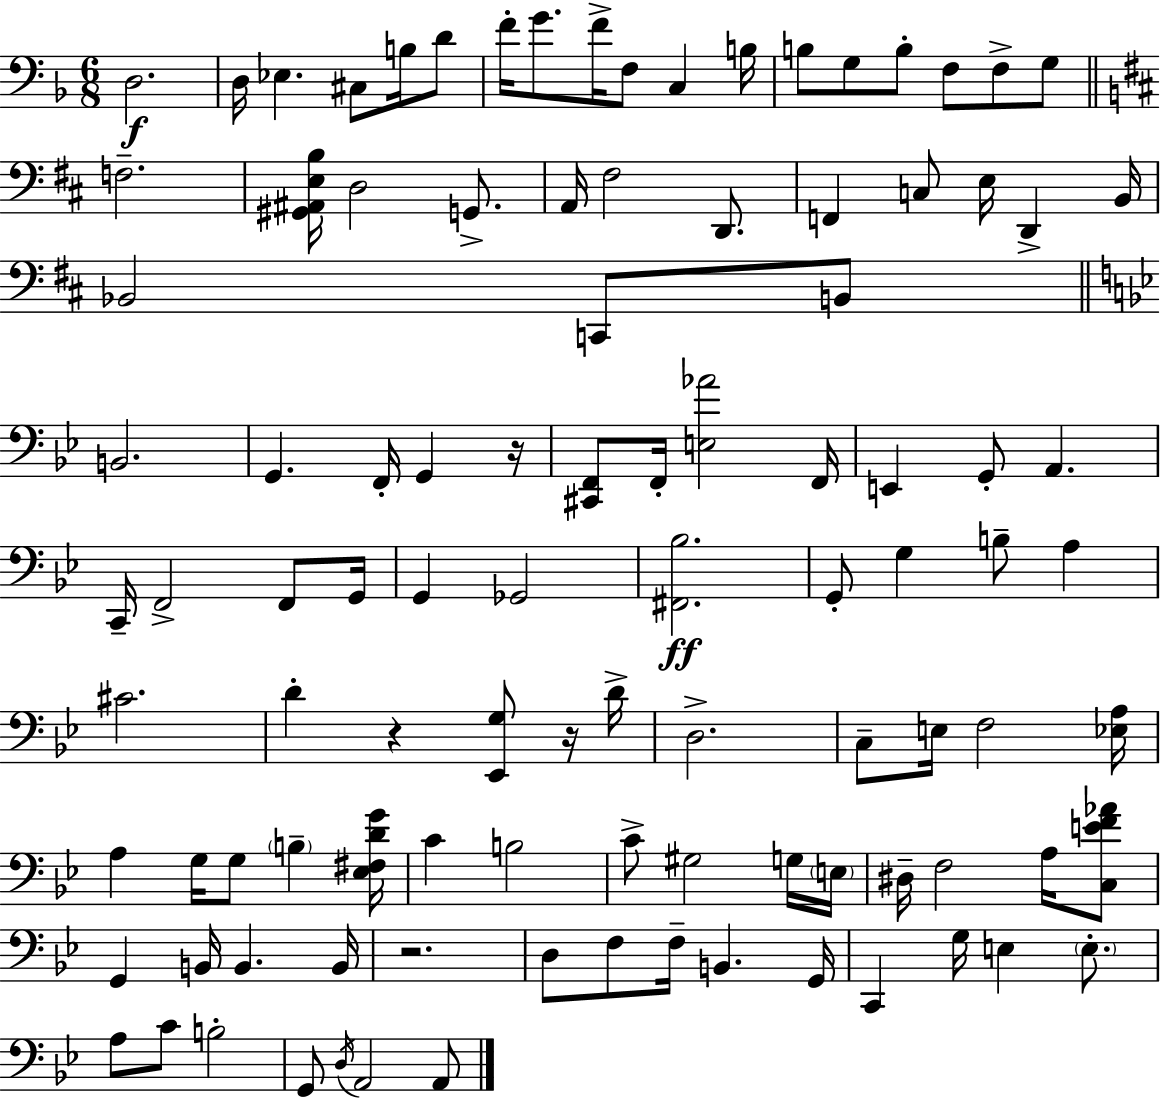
D3/h. D3/s Eb3/q. C#3/e B3/s D4/e F4/s G4/e. F4/s F3/e C3/q B3/s B3/e G3/e B3/e F3/e F3/e G3/e F3/h. [G#2,A#2,E3,B3]/s D3/h G2/e. A2/s F#3/h D2/e. F2/q C3/e E3/s D2/q B2/s Bb2/h C2/e B2/e B2/h. G2/q. F2/s G2/q R/s [C#2,F2]/e F2/s [E3,Ab4]/h F2/s E2/q G2/e A2/q. C2/s F2/h F2/e G2/s G2/q Gb2/h [F#2,Bb3]/h. G2/e G3/q B3/e A3/q C#4/h. D4/q R/q [Eb2,G3]/e R/s D4/s D3/h. C3/e E3/s F3/h [Eb3,A3]/s A3/q G3/s G3/e B3/q [Eb3,F#3,D4,G4]/s C4/q B3/h C4/e G#3/h G3/s E3/s D#3/s F3/h A3/s [C3,E4,F4,Ab4]/e G2/q B2/s B2/q. B2/s R/h. D3/e F3/e F3/s B2/q. G2/s C2/q G3/s E3/q E3/e. A3/e C4/e B3/h G2/e {D3/s} A2/h A2/e